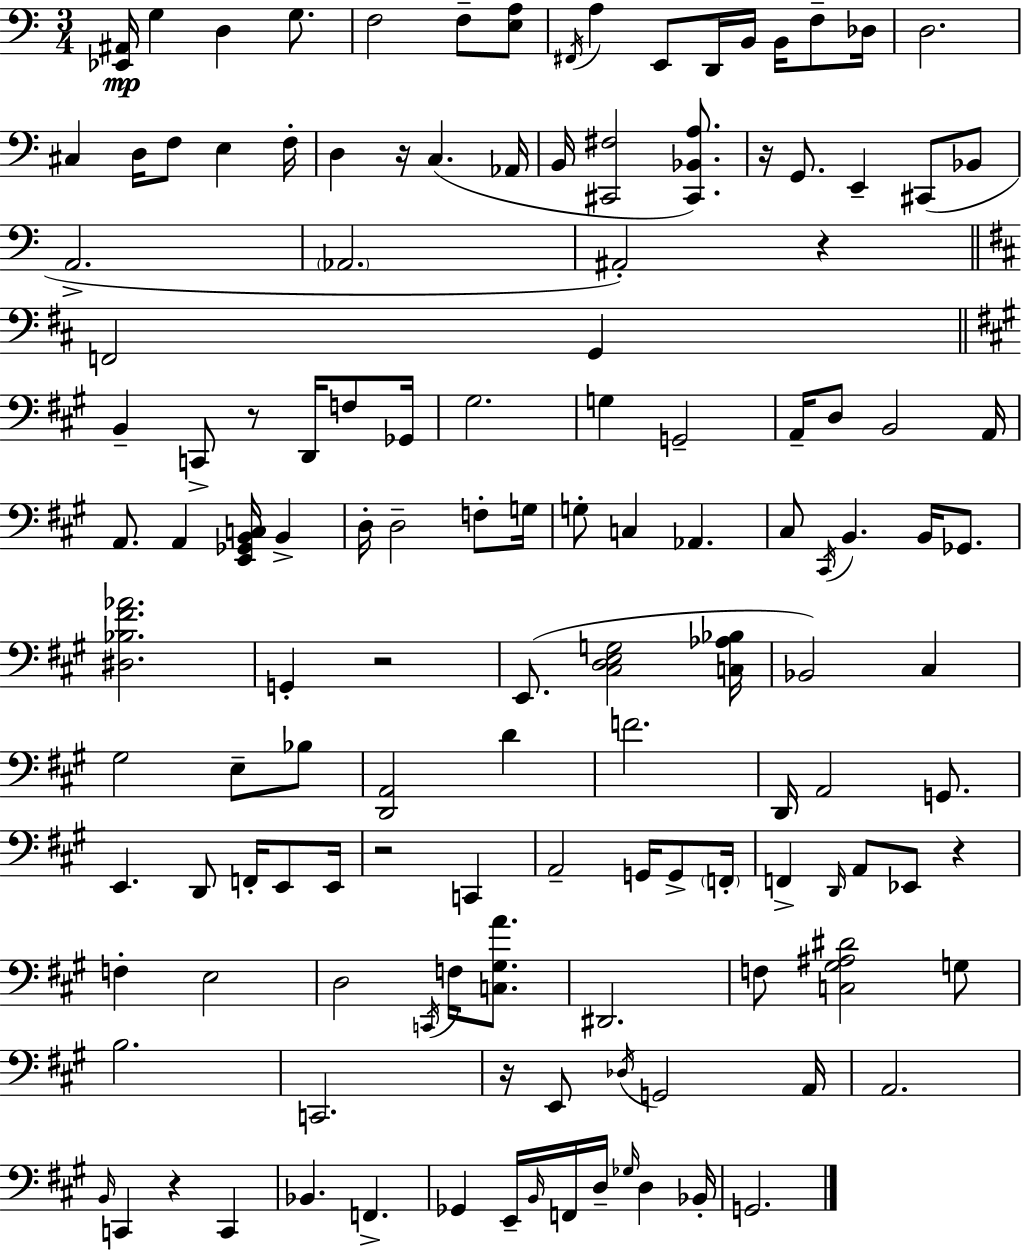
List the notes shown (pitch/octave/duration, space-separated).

[Eb2,A#2]/s G3/q D3/q G3/e. F3/h F3/e [E3,A3]/e {F#2/s} A3/q E2/e D2/s B2/s B2/s F3/e Db3/s D3/h. C#3/q D3/s F3/e E3/q F3/s D3/q R/s C3/q. Ab2/s B2/s [C#2,F#3]/h [C#2,Bb2,A3]/e. R/s G2/e. E2/q C#2/e Bb2/e A2/h. Ab2/h. A#2/h R/q F2/h G2/q B2/q C2/e R/e D2/s F3/e Gb2/s G#3/h. G3/q G2/h A2/s D3/e B2/h A2/s A2/e. A2/q [E2,Gb2,B2,C3]/s B2/q D3/s D3/h F3/e G3/s G3/e C3/q Ab2/q. C#3/e {C#2/s} B2/q. B2/s Gb2/e. [D#3,Bb3,F#4,Ab4]/h. G2/q R/h E2/e. [C#3,D3,E3,G3]/h [C3,Ab3,Bb3]/s Bb2/h C#3/q G#3/h E3/e Bb3/e [D2,A2]/h D4/q F4/h. D2/s A2/h G2/e. E2/q. D2/e F2/s E2/e E2/s R/h C2/q A2/h G2/s G2/e F2/s F2/q {D2/s} A2/e Eb2/e R/q F3/q E3/h D3/h {C2/s} F3/s [C3,G#3,A4]/e. D#2/h. F3/e [C3,G#3,A#3,D#4]/h G3/e B3/h. C2/h. R/s E2/e {Db3/s} G2/h A2/s A2/h. {B2/s} C2/q R/q C2/q Bb2/q. F2/q. Gb2/q E2/s {B2/s} F2/s D3/s {Gb3/s} D3/q Bb2/s G2/h.